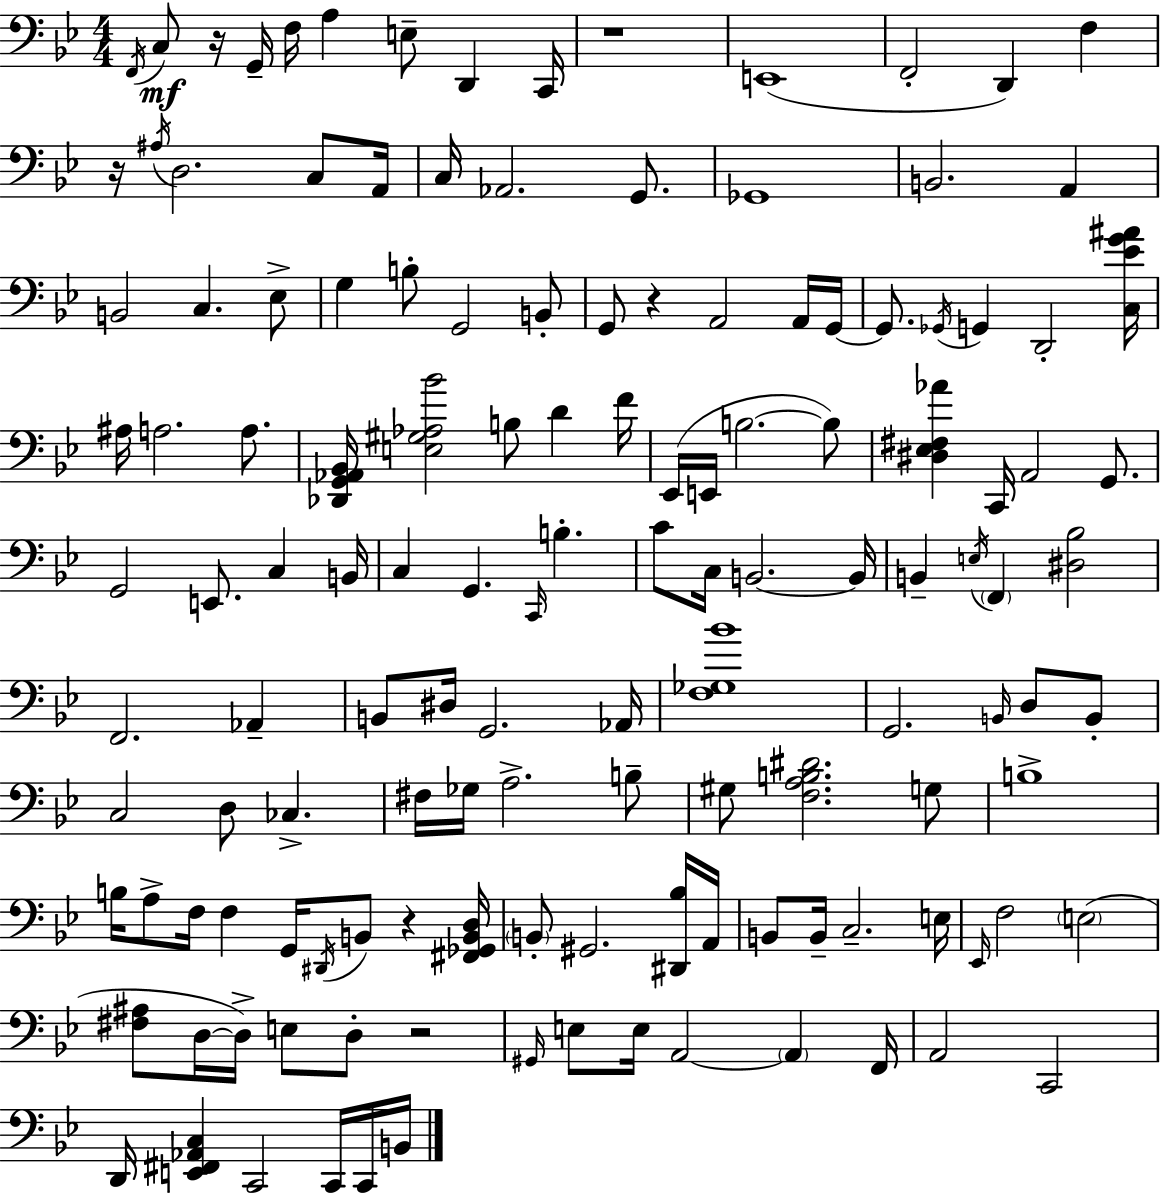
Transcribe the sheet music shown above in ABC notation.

X:1
T:
M:4/4
L:1/8
K:Bb clef=bass
{/F,,/2} !mf!C, z/2 !tenuto!G,,/2 F,/2 A,2 !tenuto!=E, D,,2 C,,/2 | z8 | (=E,,8 | .F,,4 D,,2) F,2 |
z/2 {/^A,/2} D,6 C, =A,,/2 | C,/2 _A,,6 G,,3/2 | _G,,8 | =B,,6 A,,2 |
=B,,4 C,3 !accent!E, | G,2 .=B, G,,4 .=B,, | G,, z2 A,,4 A,,/2 G,,/2- | G,,3/2 {/_G,,/2} =G,,2 .D,,4 [C,E=G^A]/2 |
^A,/2 =A,6 =A,3/2 | [_D,,G,,_A,,B,,]/2 [=E,^G,_A,B]4 =B, =D2 F/2 | (E,,/2 =E,,/2 =B,6- =B,) | [^D,E,^F,_A]2 C,,/2 =A,,4 G,,3/2 |
G,,4 =E,,3/2 C,2 =B,,/2 | C,2 G,,3 {C,,/2} .=B,3 | C C,/2 =B,,6- =B,,/2 | !tenuto!=B,,2 {/=E,/2} F,,2 [^D,_B,]4 |
F,,6 !tenuto!_A,,2 | =B,, ^D,/2 G,,6 _A,,/2 | [F,_G,B]8 | G,,6 {=B,,/2} D, .=B,, |
C,4 D, !accent!_C,3 | ^F,/2 _G,/2 !accent!A,6 !tenuto!=B, | ^G, [F,A,=B,^D]6 =G, | !accent!=B,8 |
=B,/2 !accent!A, F,/2 F,2 G,,/2 {/^D,,/2} =B,, z2 [^F,,_G,,=B,,=D,]/2 | .=B,, ^G,,6 [^D,,_B,]/2 A,,/2 | =B,, !tenuto!=B,,/2 !tenuto!C,6 =E,/2 | {E,,/2} F,4 (=E,4 |
[^F,^A,] D,/2- !accent!D,/2) =E, .D, z4 | {^G,,/2} =E, =E,/2 A,,4- A,,2 F,,/2 | A,,4 C,,4 | D,,/2 [=E,,^F,,_A,,C,]2 C,,4 C,,/2 C,,/2 =B,,/2 |]